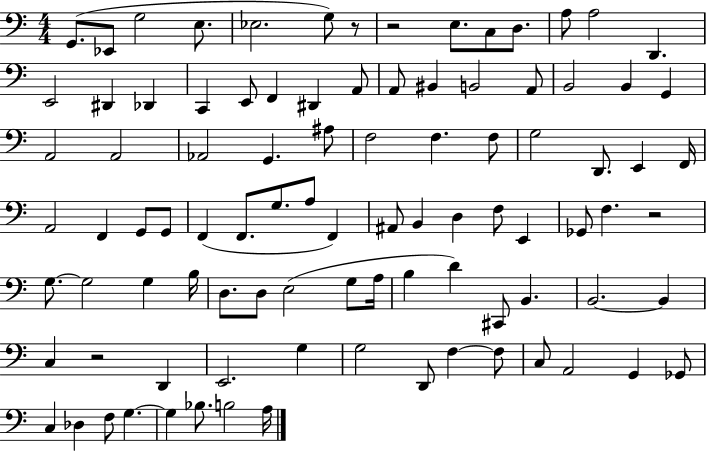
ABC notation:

X:1
T:
M:4/4
L:1/8
K:C clef=bass
(G,,3/2 _E,, G,4 =E,3/2 | _E,6 G,) z | z4 E,3/2 C, D,3/2 | A, A,4 D,,3 |
E,,4 ^D,,2 _D,,2 | C,,2 E,, F,,2 ^D,,2 A,, | A,, ^B,,2 =B,,4 A,, | B,,4 B,,2 G,,2 |
A,,4 A,,4 | _A,,4 G,,3 ^A, | F,4 F,3 F, | G,4 D,,3/2 E,,2 F,,/2 |
A,,4 F,,2 G,, G,, | (F,,2 F,,3/2 G,3/2 A, F,,2) | ^A,, B,,2 D,2 F, E,,2 | _G,, F,3 z4 |
G,3/2- G,4 G,2 B,/2 | D,3/2 D, (E,4 G, A,/2 | B,2 D2) ^C,, B,,3 | B,,6- B,,2 |
C,2 z4 D,,2 | E,,6 G,2 | G,4 D,, F,2- F, | C, A,,4 G,,2 _G,, |
C,2 _D,2 F, G,3- | G,2 _B,3/2 =B,4 A,/2 |]